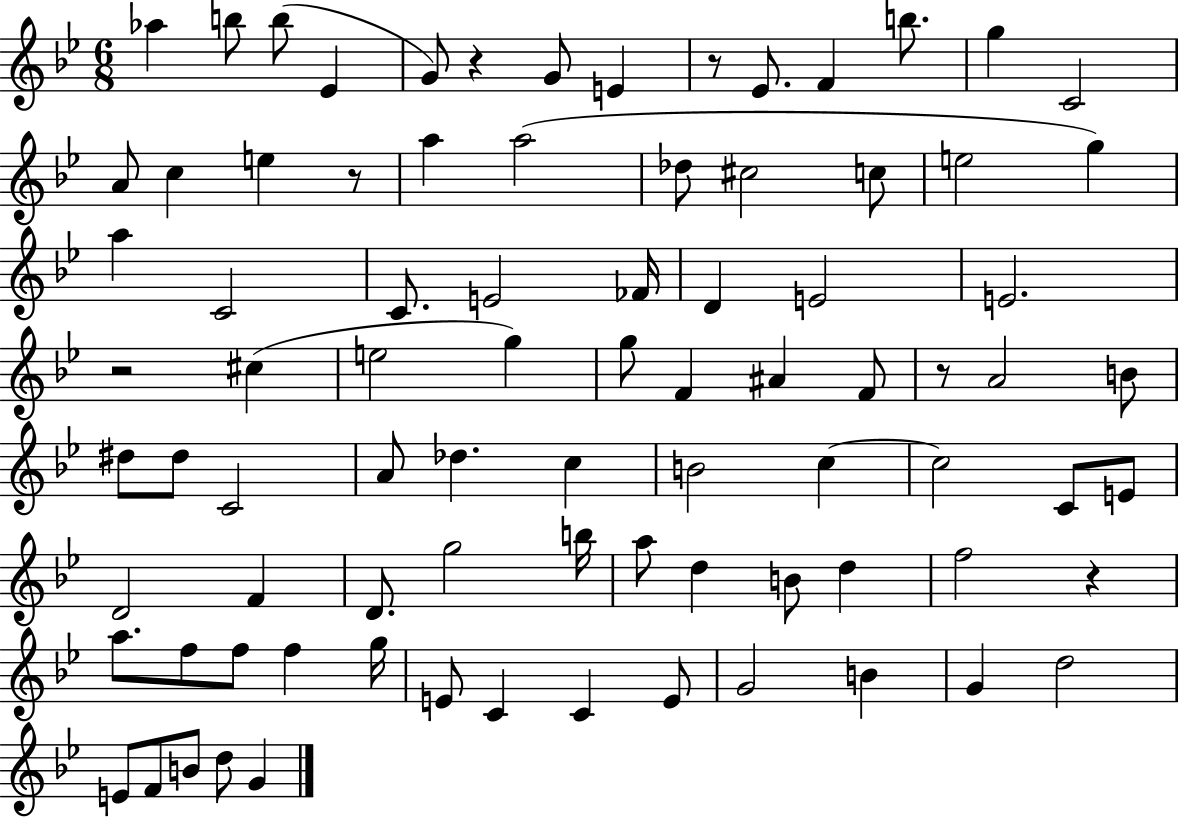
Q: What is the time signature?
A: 6/8